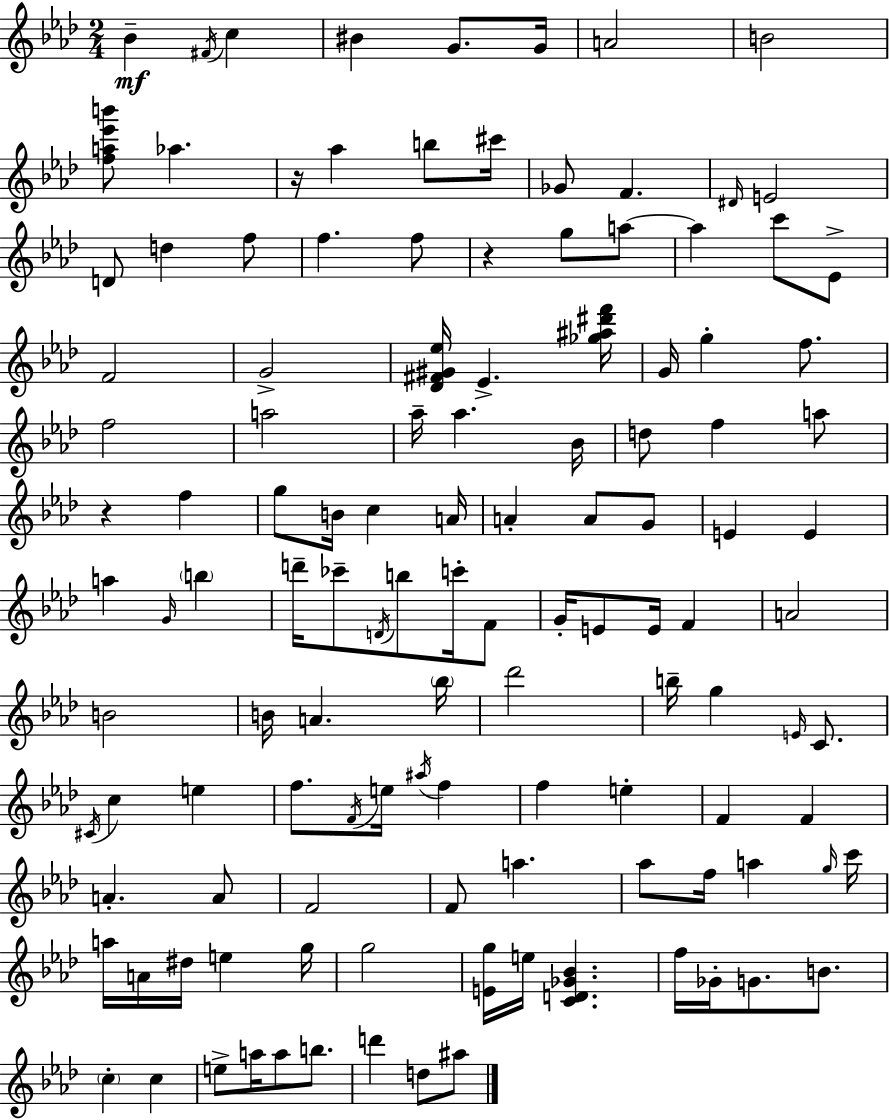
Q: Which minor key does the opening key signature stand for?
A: F minor